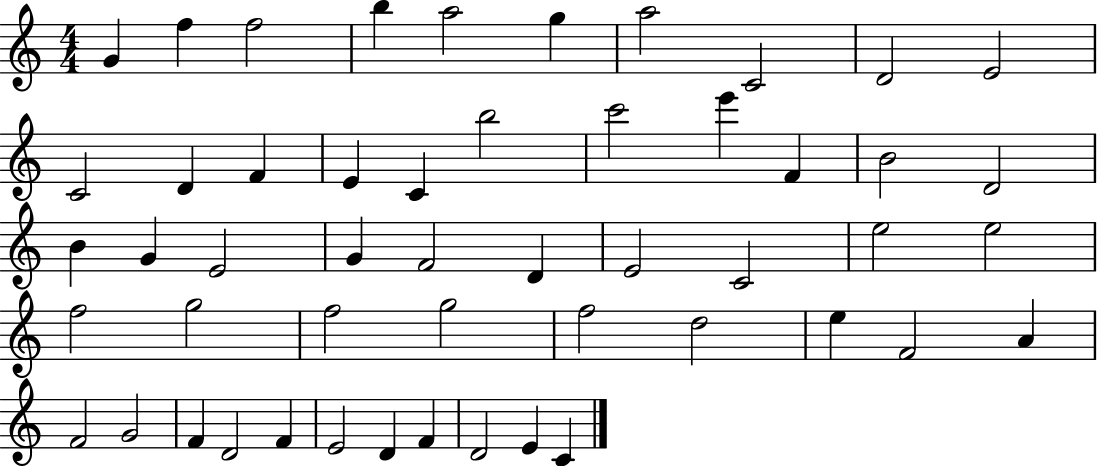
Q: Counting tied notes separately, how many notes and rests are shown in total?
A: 51